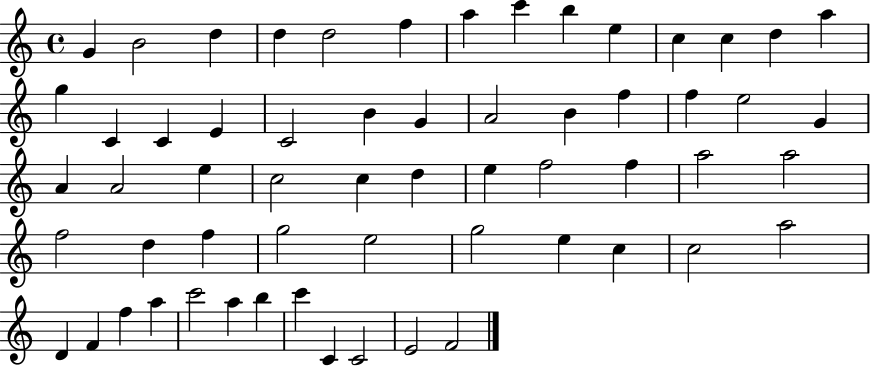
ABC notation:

X:1
T:
M:C
L:1/8
K:C
G2 B4 d2 | d2 d4 f2 | a2 c'2 b2 e2 | c2 c2 d2 a2 |
g2 C2 C2 E2 | C4 B2 G2 | A4 B2 f2 | f2 e4 G2 |
A2 A4 e2 | c4 c2 d2 | e2 f4 f2 | a4 a4 |
f4 d2 f2 | g4 e4 | g4 e2 c2 | c4 a4 |
D2 F2 f2 a2 | c'4 a2 b2 | c'2 C2 C4 | E4 F4 |]